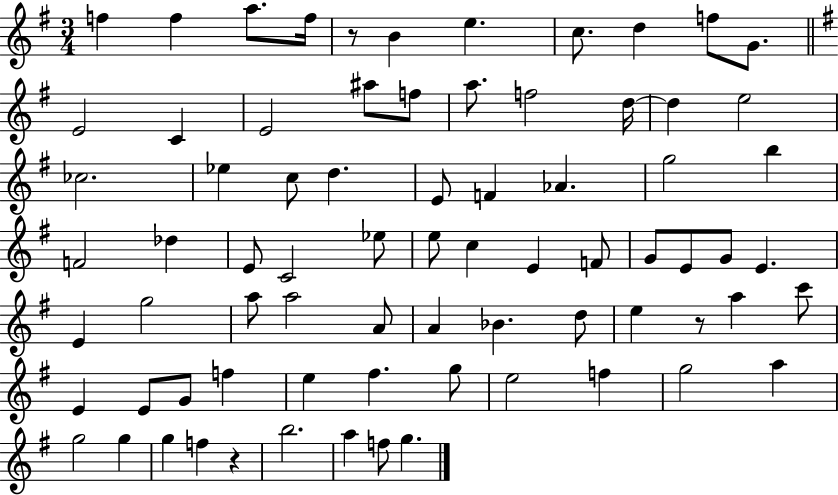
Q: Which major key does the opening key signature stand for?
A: G major